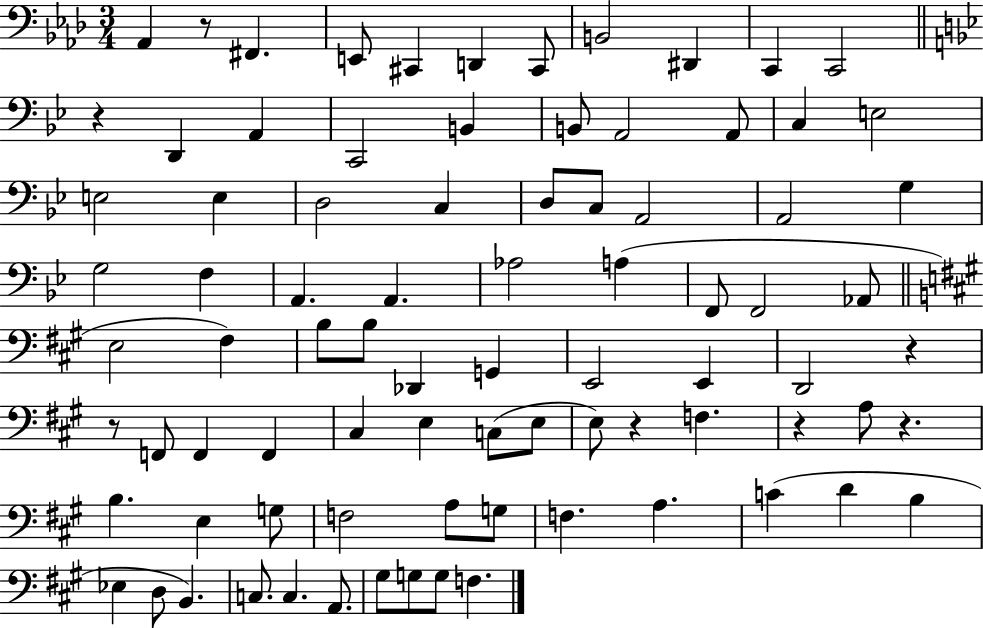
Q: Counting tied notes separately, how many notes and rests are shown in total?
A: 84